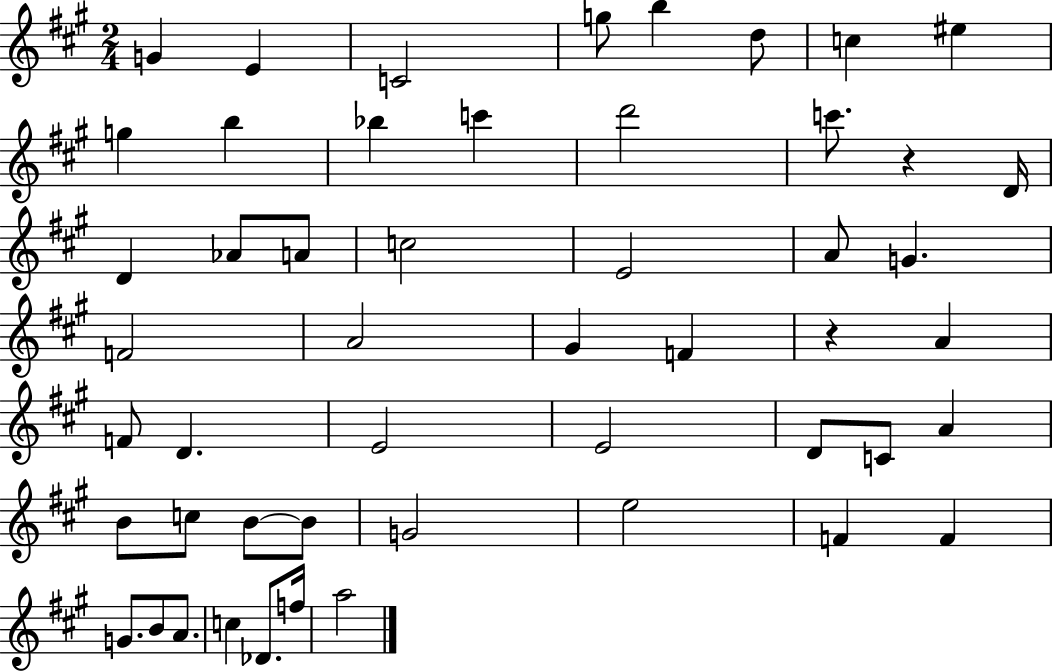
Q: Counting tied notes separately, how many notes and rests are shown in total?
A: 51